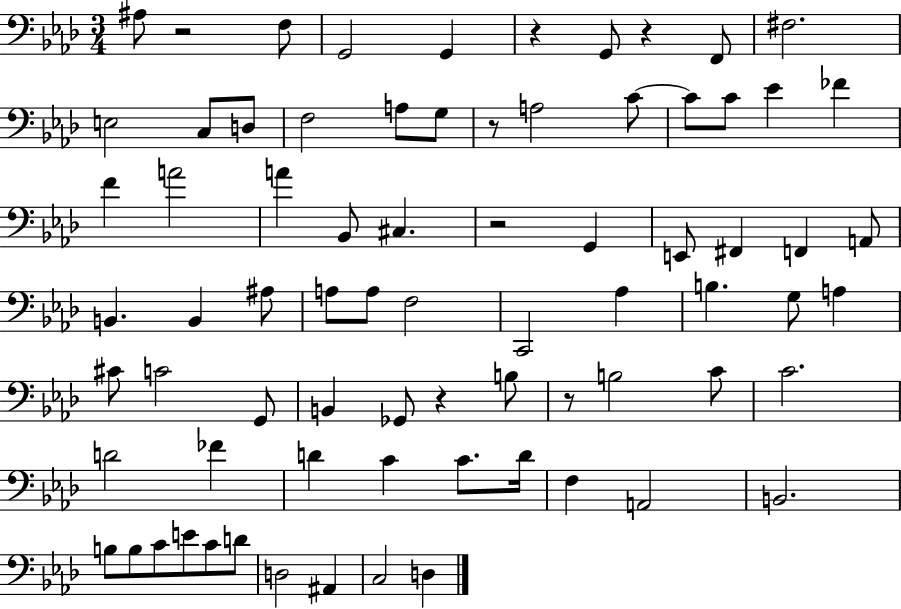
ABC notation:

X:1
T:
M:3/4
L:1/8
K:Ab clef=bass
^A, z4 F, | G,,4 G,,2 | z2 G,, z2 F,, | ^F,6 |
=E,4 C, =D, | F,4 =A, G, | z =A,4 C- | C C E2 _F2 |
F2 =A4 | =A2 B,, ^C,3 | z4 G,,2 | =E,, ^F,,2 =F,,2 =A,, |
=B,,3 =B,,2 ^A, | =A, =A, F,4 | C,,4 A,2 | =B,3 G, =A,2 |
^C =C4 G,, | =B,,2 _G,, z2 =B, | z =B,4 C | C6 |
=D4 _F2 | =D2 C2 C3/2 =D/2 | F,2 =A,,4 | =B,,6 |
=B, =B, C =E C =D | =D,4 ^A,,2 | C,4 =D,2 |]